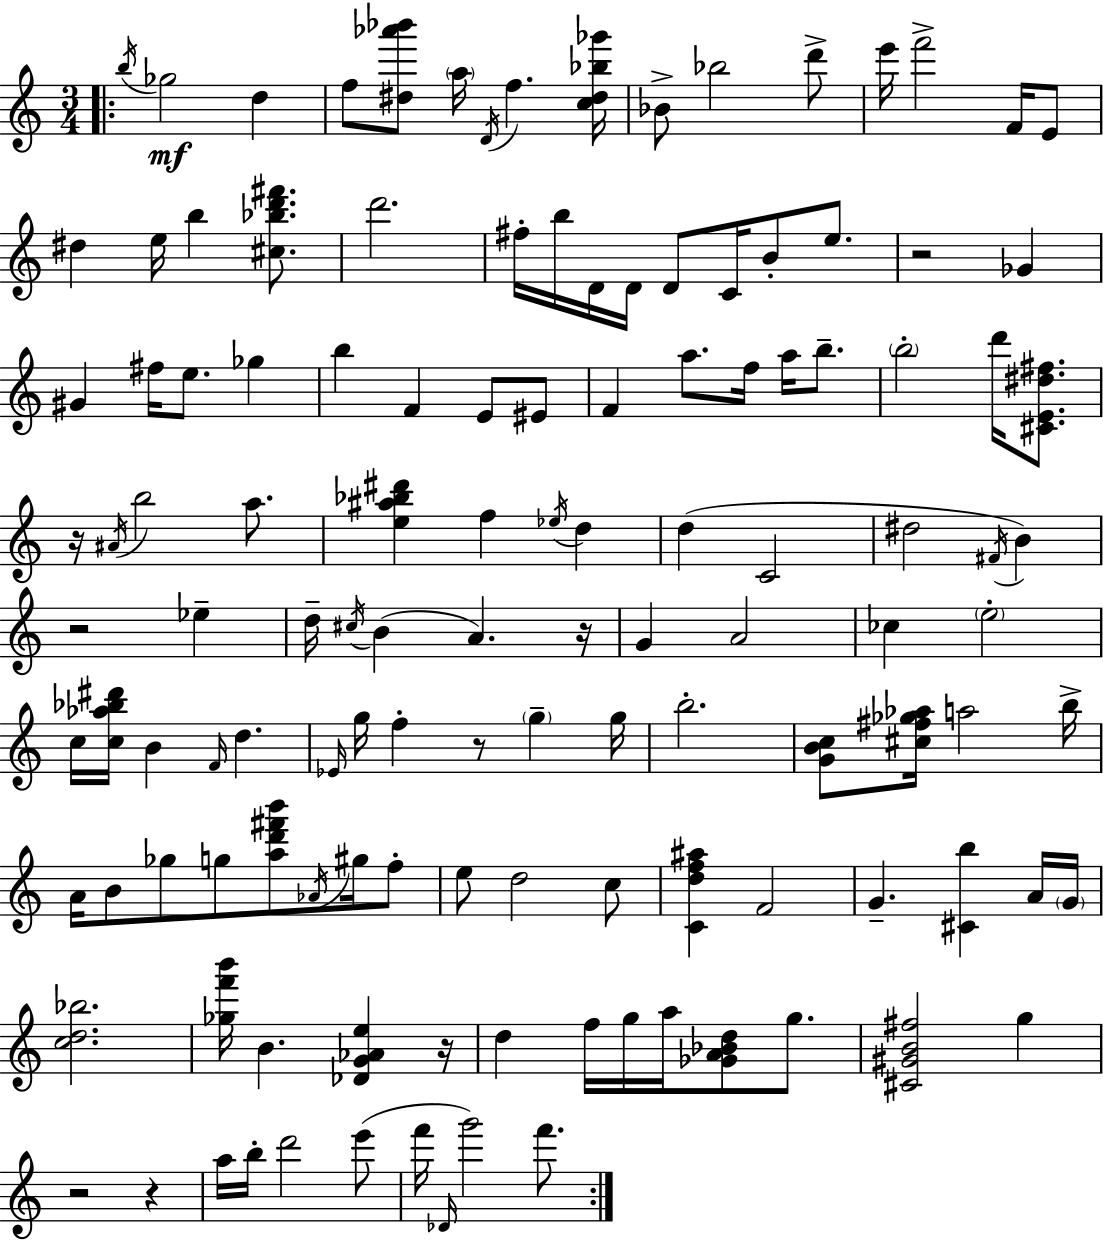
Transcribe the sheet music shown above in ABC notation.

X:1
T:
M:3/4
L:1/8
K:Am
|: {/b/2} !mf!_g4 d2 | f [^d_a'_b'] =a/2 {/=D/2} f3 [c^d_b_g']/2 | !accent!_B _b4 !accent!d' | e'/2 !accent!f'4 F/2 E |
^d2 e/2 b2 [^c_b=d'^f']3/2 | d'6 | .^f/2 b/2 D/2 D/2 D C/2 .B e3/2 | z4 _G2 |
^G2 ^f/2 e3/2 _g2 | b2 F2 E ^E | F2 a3/2 f/2 a/2 !tenuto!b3/2 | .b4 d'/2 [^CE^d^f]3/2 |
z/2 {/^A/2} b4 =a3/2 | [e^a_b^d']2 f2 {/_e/2} =d2 | (d2 C4 | ^d4 {/^F/2} B2) |
z4 !tenuto!_e2 | !tenuto!d/2 {/^c/2} (B2 A3) z/2 | G2 A4 | _c2 .e4 |
c/2 [c_a_b^d']/2 =B2 {F/2} =d3 | {_E/2} g/2 .f2 z !tenuto!g2 g/2 | .b6 | [GBc] [^c^f_g_a]/2 =a4 !accent!b/2 |
A/2 B _g =g [ad'^f'b'] {/_A/2} ^g/2 .=f | e d4 c | [Cdf^a]2 F4 | !tenuto!G3 [^Cb]2 A/2 G/2 |
[cd_b]6 | [_gf'b']/2 B3 [_D=G_Ae]2 z/2 | d2 f/2 g/2 a/2 [_GA_Bd] =g3/2 | [^C^GB^f]4 =g2 |
z4 z2 | a/2 .b/2 d'4 (e' | f'/2 {_D/2} g'4) f'3/2 :|